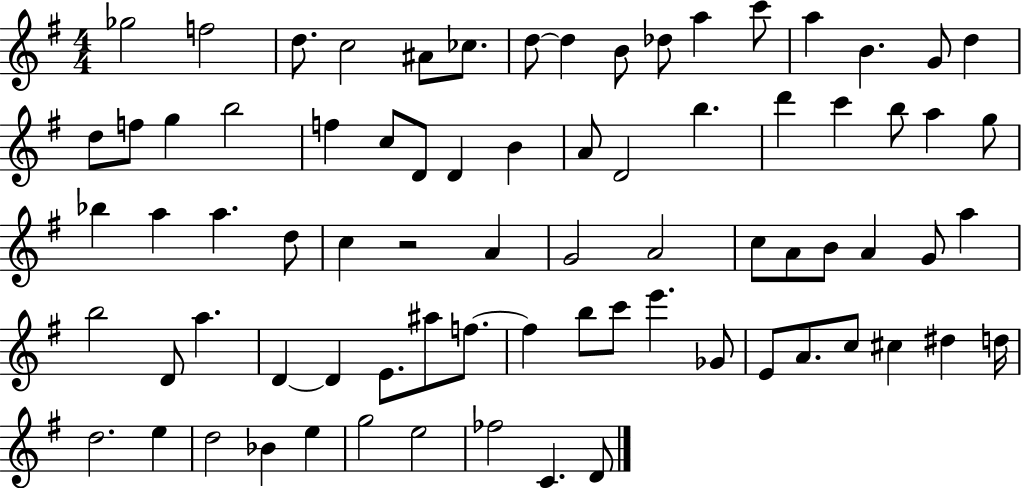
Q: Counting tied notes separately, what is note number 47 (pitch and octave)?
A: A5